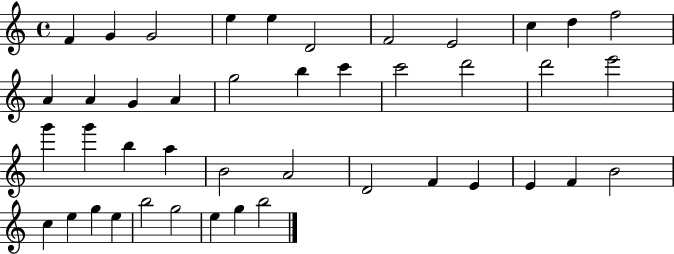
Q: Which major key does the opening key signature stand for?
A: C major